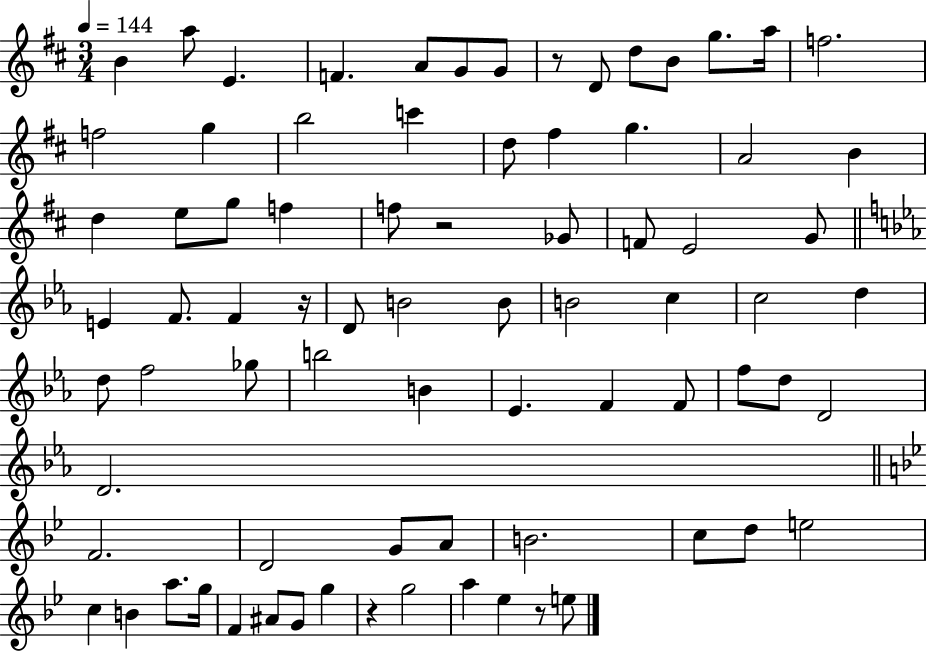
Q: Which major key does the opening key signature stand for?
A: D major